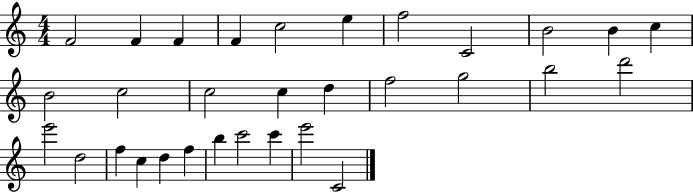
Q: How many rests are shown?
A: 0